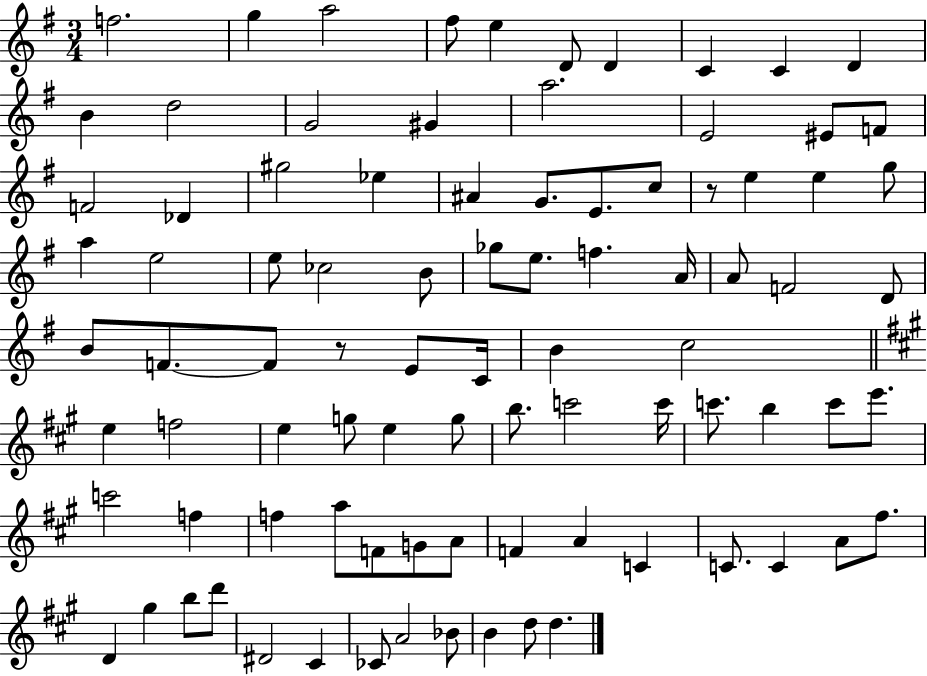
{
  \clef treble
  \numericTimeSignature
  \time 3/4
  \key g \major
  f''2. | g''4 a''2 | fis''8 e''4 d'8 d'4 | c'4 c'4 d'4 | \break b'4 d''2 | g'2 gis'4 | a''2. | e'2 eis'8 f'8 | \break f'2 des'4 | gis''2 ees''4 | ais'4 g'8. e'8. c''8 | r8 e''4 e''4 g''8 | \break a''4 e''2 | e''8 ces''2 b'8 | ges''8 e''8. f''4. a'16 | a'8 f'2 d'8 | \break b'8 f'8.~ f'8 r8 e'8 c'16 | b'4 c''2 | \bar "||" \break \key a \major e''4 f''2 | e''4 g''8 e''4 g''8 | b''8. c'''2 c'''16 | c'''8. b''4 c'''8 e'''8. | \break c'''2 f''4 | f''4 a''8 f'8 g'8 a'8 | f'4 a'4 c'4 | c'8. c'4 a'8 fis''8. | \break d'4 gis''4 b''8 d'''8 | dis'2 cis'4 | ces'8 a'2 bes'8 | b'4 d''8 d''4. | \break \bar "|."
}